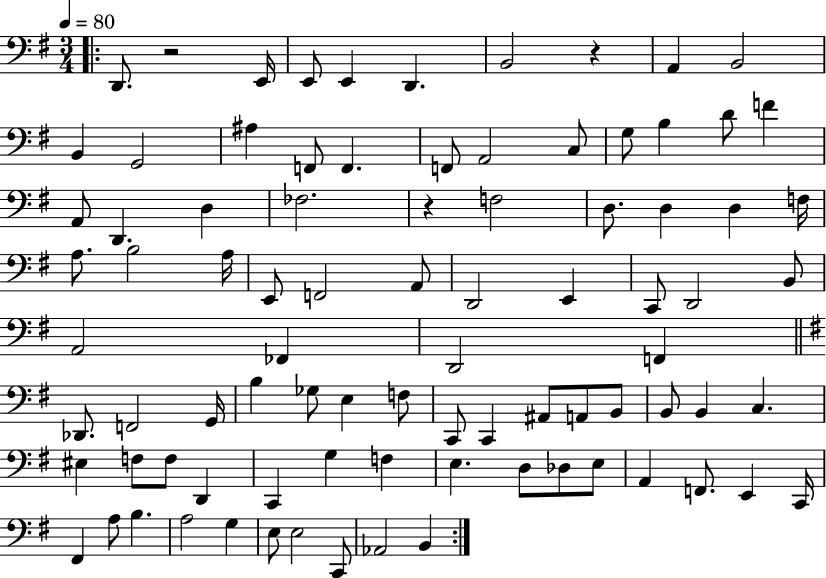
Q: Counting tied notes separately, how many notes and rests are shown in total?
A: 87